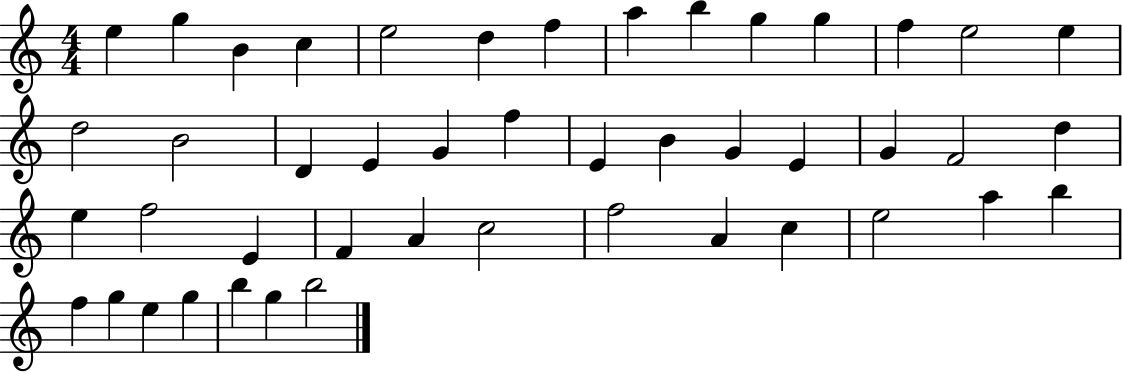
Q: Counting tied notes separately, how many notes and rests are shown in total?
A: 46